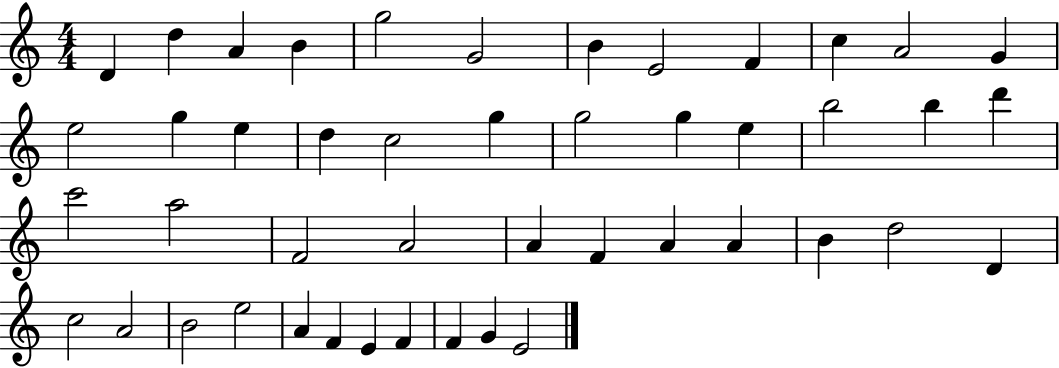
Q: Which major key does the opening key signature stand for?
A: C major